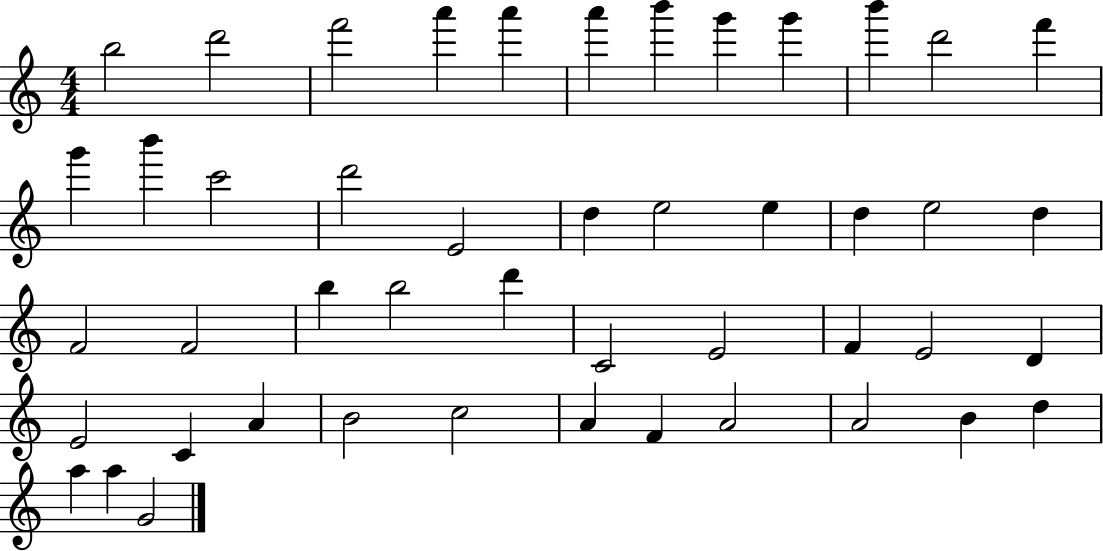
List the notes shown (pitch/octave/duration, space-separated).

B5/h D6/h F6/h A6/q A6/q A6/q B6/q G6/q G6/q B6/q D6/h F6/q G6/q B6/q C6/h D6/h E4/h D5/q E5/h E5/q D5/q E5/h D5/q F4/h F4/h B5/q B5/h D6/q C4/h E4/h F4/q E4/h D4/q E4/h C4/q A4/q B4/h C5/h A4/q F4/q A4/h A4/h B4/q D5/q A5/q A5/q G4/h